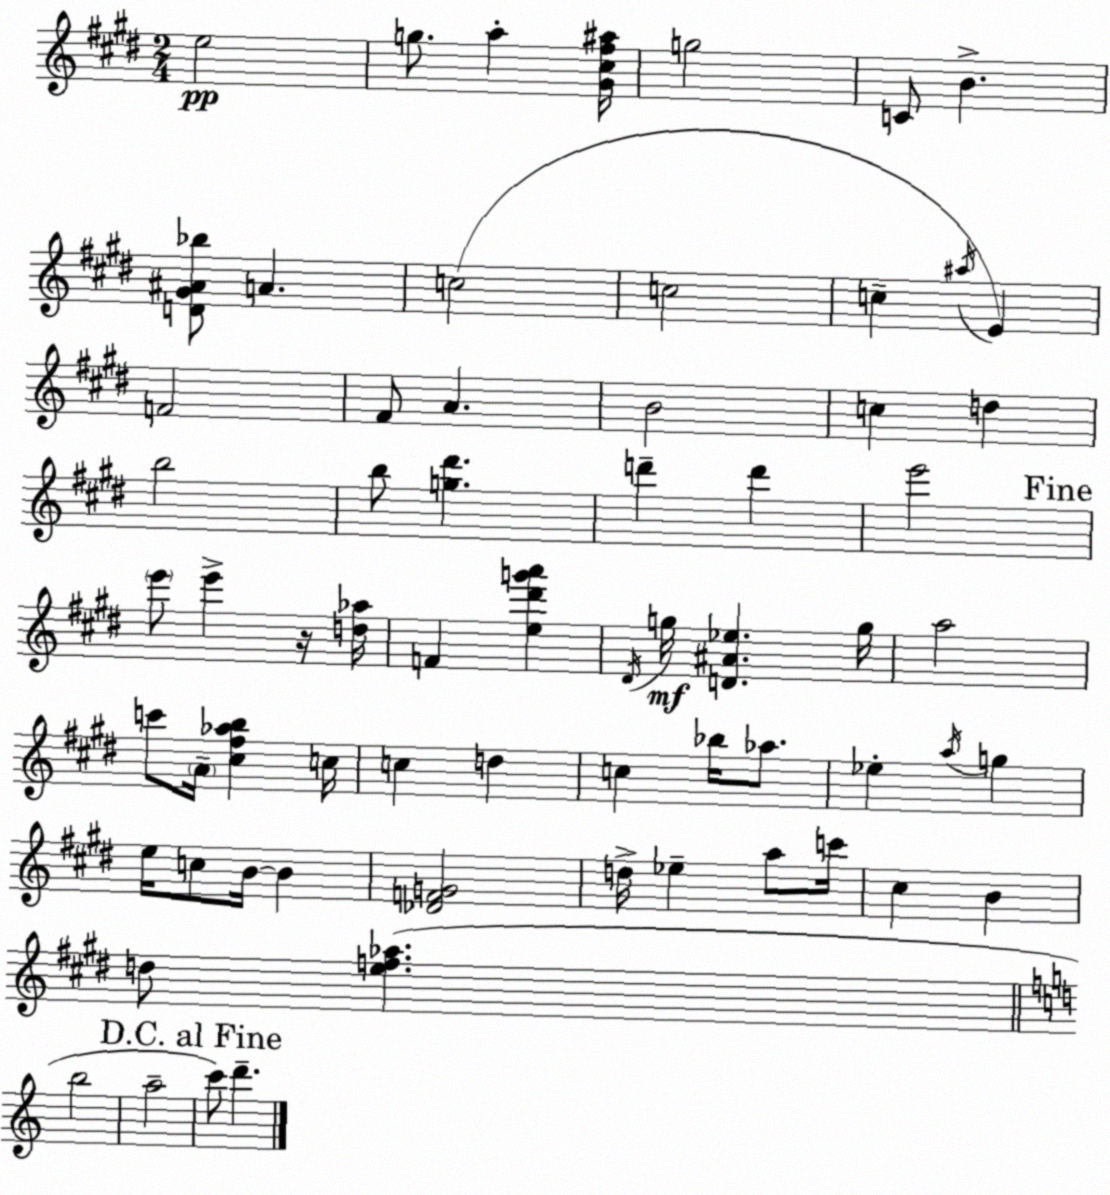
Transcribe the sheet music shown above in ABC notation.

X:1
T:
M:2/4
L:1/8
K:E
!pp!e4 | =g3/2 .a2 [^Gcf^a]/2 | =g4 | =C !accent!B3 |
[=DG^A_b] =A3 | (=c4 | =c4 | !tenuto!=c2 {/^a/2} E2) |
=F4 | F A3 | B4 | =c2 =d2 |
b4 | b [=gd']3 | !tenuto!=d'2 =d'2 | e'4 "^Fine"|
e' !accent!e'2 z/2 [=d_a]/2 | =F2 [ed'=g'a']2 | {/D/2} !mf!=g/2 [=D^A_e]3 =g/2 | a4 |
=c' !tenuto!A/2 [^cf_ab]2 =c/2 | =c2 =d2 | =c2 _b/2 _a3/2 | ._e2 {/a/2} =g2 |
e/2 =c B/2- B2 | [_D=F=G]4 | !accent!=d/2 !tenuto!_e2 a =c'/2 | c2 B2 |
=d ([e=f_a]3 ||
K:C
b4 | !tenuto!a4 | c') !tenuto!d'3 "^D.C. al Fine"|]